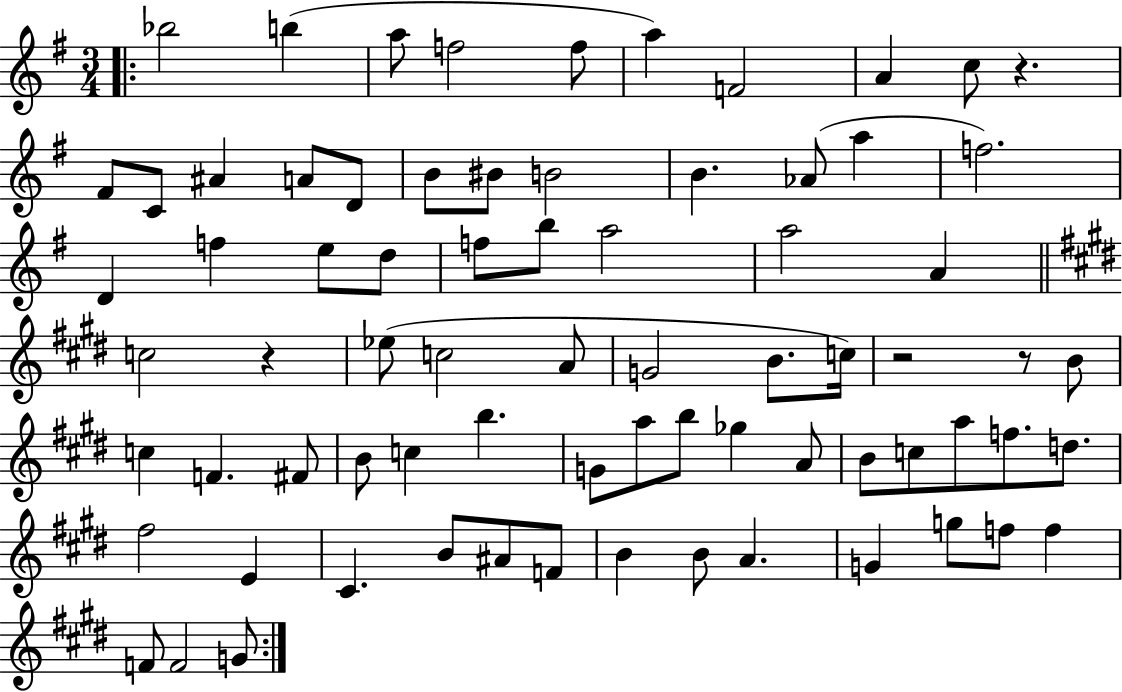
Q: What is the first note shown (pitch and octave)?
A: Bb5